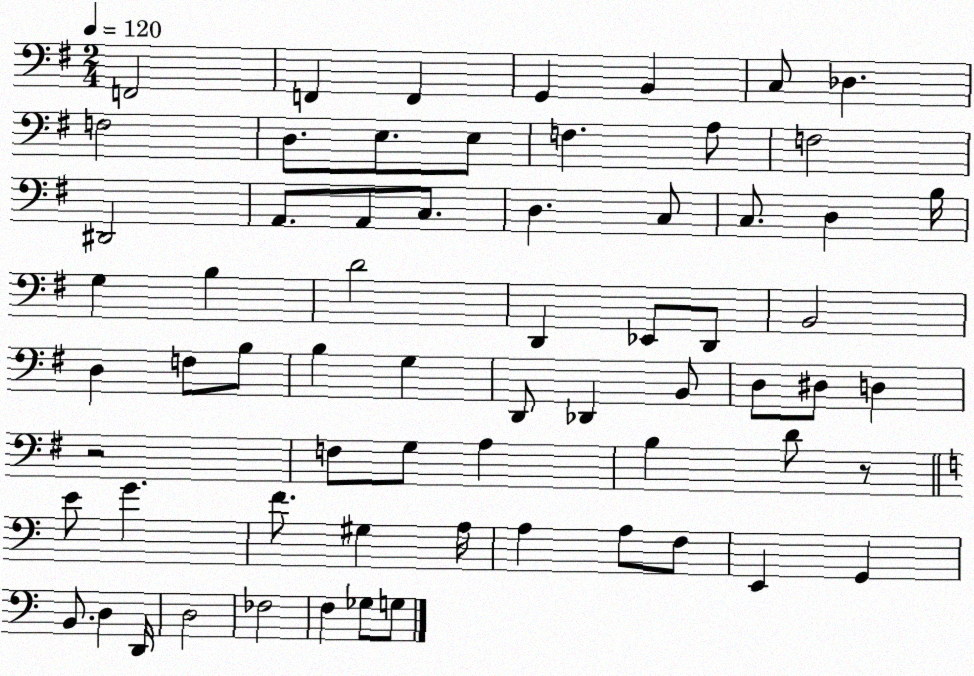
X:1
T:
M:2/4
L:1/8
Q:1/4=120
K:G clef=bass
=F,,4 | =F,,2 =F,,2 | G,,2 B,,2 | C, _D,3 |
=F,4 | D,3/2 E,3/2 E, | =F,3 A, | =F,4 |
^D,,4 | A,,3/2 A,, C,3/2 | D,3 C, | C,3/2 D,2 B,/2 |
G,2 B,2 | D4 | D,,2 _E,, D,, | B,,4 |
D,2 =F, B, | B,2 G,2 | D,, _D,,2 B,, | D, ^D, =D,2 |
z4 | =F, G, A,2 | B,2 D z ||
K:C clef=bass
E G3 | F3/2 ^G,2 A,/2 | A,2 A, F, | E,,2 G,,2 |
B,,3/2 D,2 D,,/2 | D,4 | _F,4 | F,2 _G, =G, |]